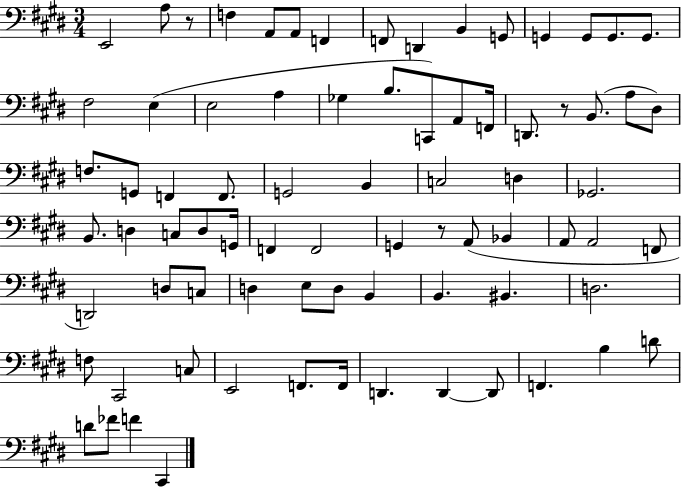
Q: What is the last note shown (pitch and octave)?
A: C#2